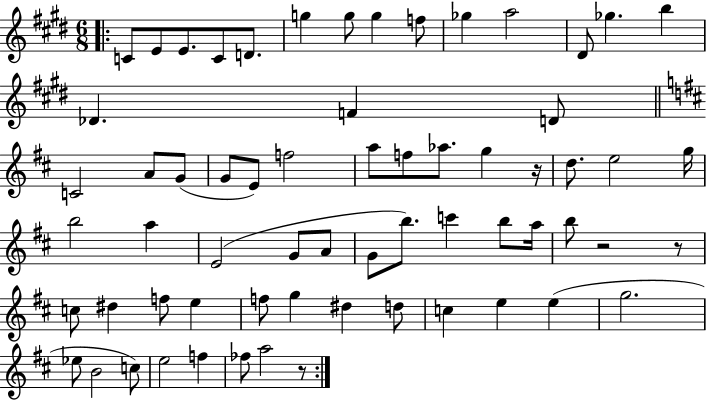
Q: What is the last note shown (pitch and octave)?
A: A5